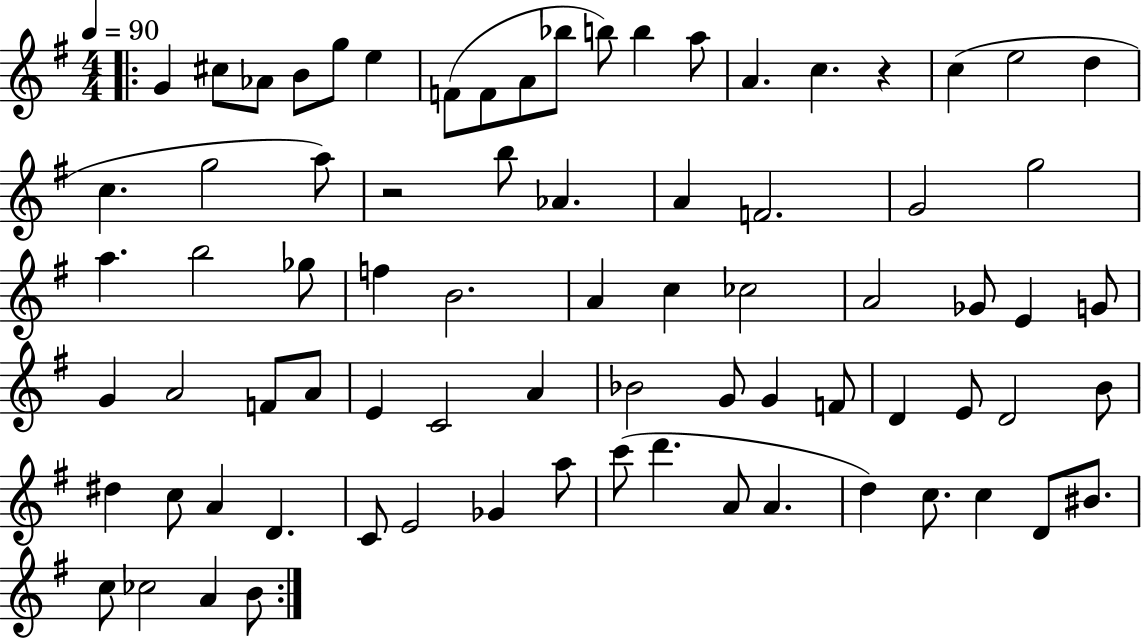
{
  \clef treble
  \numericTimeSignature
  \time 4/4
  \key g \major
  \tempo 4 = 90
  \repeat volta 2 { \bar ".|:" g'4 cis''8 aes'8 b'8 g''8 e''4 | f'8( f'8 a'8 bes''8 b''8) b''4 a''8 | a'4. c''4. r4 | c''4( e''2 d''4 | \break c''4. g''2 a''8) | r2 b''8 aes'4. | a'4 f'2. | g'2 g''2 | \break a''4. b''2 ges''8 | f''4 b'2. | a'4 c''4 ces''2 | a'2 ges'8 e'4 g'8 | \break g'4 a'2 f'8 a'8 | e'4 c'2 a'4 | bes'2 g'8 g'4 f'8 | d'4 e'8 d'2 b'8 | \break dis''4 c''8 a'4 d'4. | c'8 e'2 ges'4 a''8 | c'''8( d'''4. a'8 a'4. | d''4) c''8. c''4 d'8 bis'8. | \break c''8 ces''2 a'4 b'8 | }
}